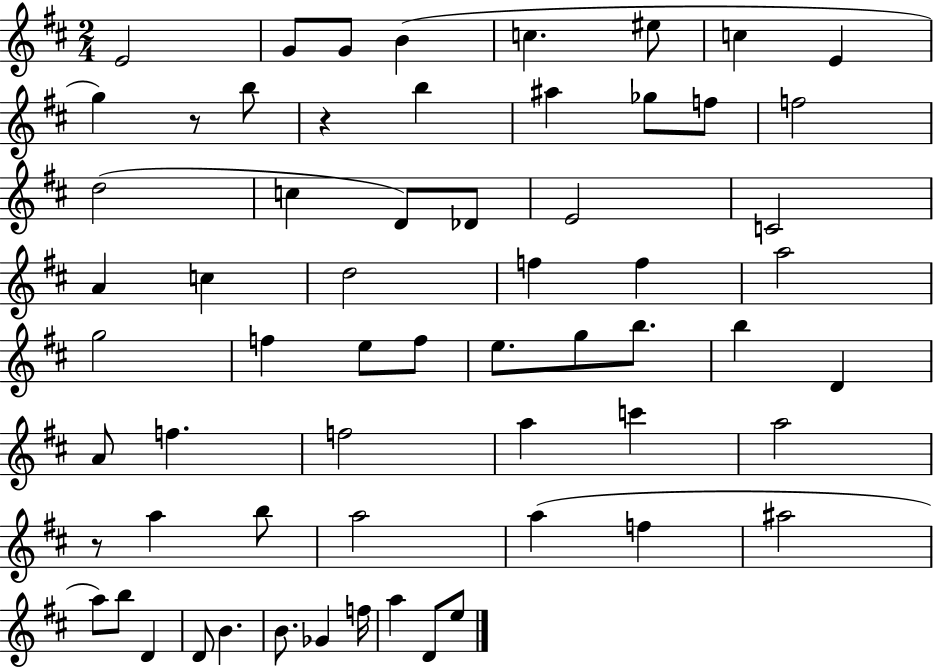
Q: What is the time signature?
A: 2/4